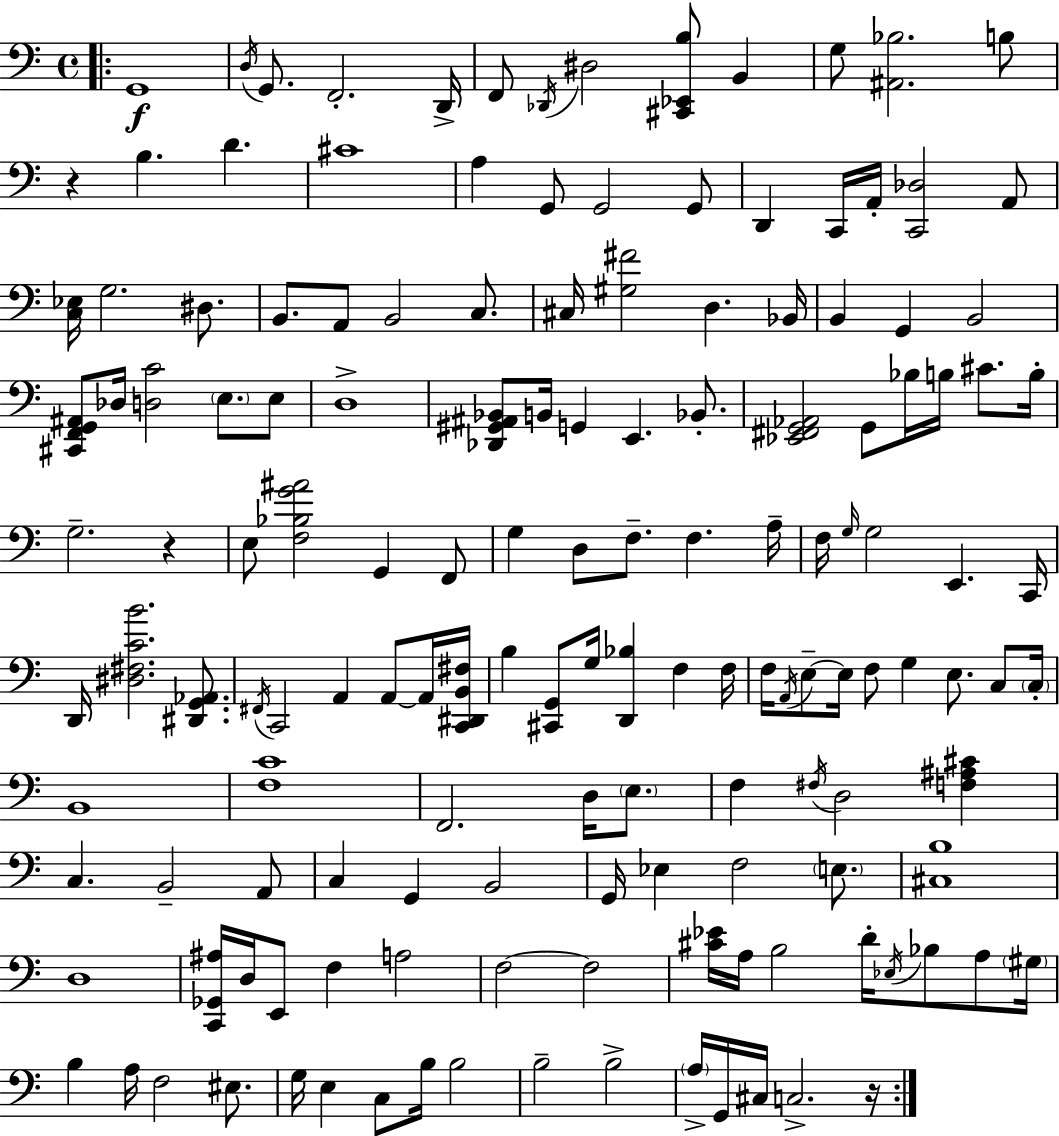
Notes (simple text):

G2/w {D3/s} G2/e. F2/h. D2/s F2/e {Db2/s} D#3/h [C#2,Eb2,B3]/e B2/q G3/e [A#2,Bb3]/h. B3/e R/q B3/q. D4/q. C#4/w A3/q G2/e G2/h G2/e D2/q C2/s A2/s [C2,Db3]/h A2/e [C3,Eb3]/s G3/h. D#3/e. B2/e. A2/e B2/h C3/e. C#3/s [G#3,F#4]/h D3/q. Bb2/s B2/q G2/q B2/h [C#2,F2,G2,A#2]/e Db3/s [D3,C4]/h E3/e. E3/e D3/w [Db2,G#2,A#2,Bb2]/e B2/s G2/q E2/q. Bb2/e. [Eb2,F#2,G2,Ab2]/h G2/e Bb3/s B3/s C#4/e. B3/s G3/h. R/q E3/e [F3,Bb3,G4,A#4]/h G2/q F2/e G3/q D3/e F3/e. F3/q. A3/s F3/s {G3/s} G3/h E2/q. C2/s D2/s [D#3,F#3,C4,B4]/h. [D#2,G2,Ab2]/e. {F#2/s} C2/h A2/q A2/e A2/s [C2,D#2,B2,F#3]/s B3/q [C#2,G2]/e G3/s [D2,Bb3]/q F3/q F3/s F3/s {A2/s} E3/e E3/s F3/e G3/q E3/e. C3/e C3/s B2/w [F3,C4]/w F2/h. D3/s E3/e. F3/q {F#3/s} D3/h [F3,A#3,C#4]/q C3/q. B2/h A2/e C3/q G2/q B2/h G2/s Eb3/q F3/h E3/e. [C#3,B3]/w D3/w [C2,Gb2,A#3]/s D3/s E2/e F3/q A3/h F3/h F3/h [C#4,Eb4]/s A3/s B3/h D4/s {Eb3/s} Bb3/e A3/e G#3/s B3/q A3/s F3/h E#3/e. G3/s E3/q C3/e B3/s B3/h B3/h B3/h A3/s G2/s C#3/s C3/h. R/s